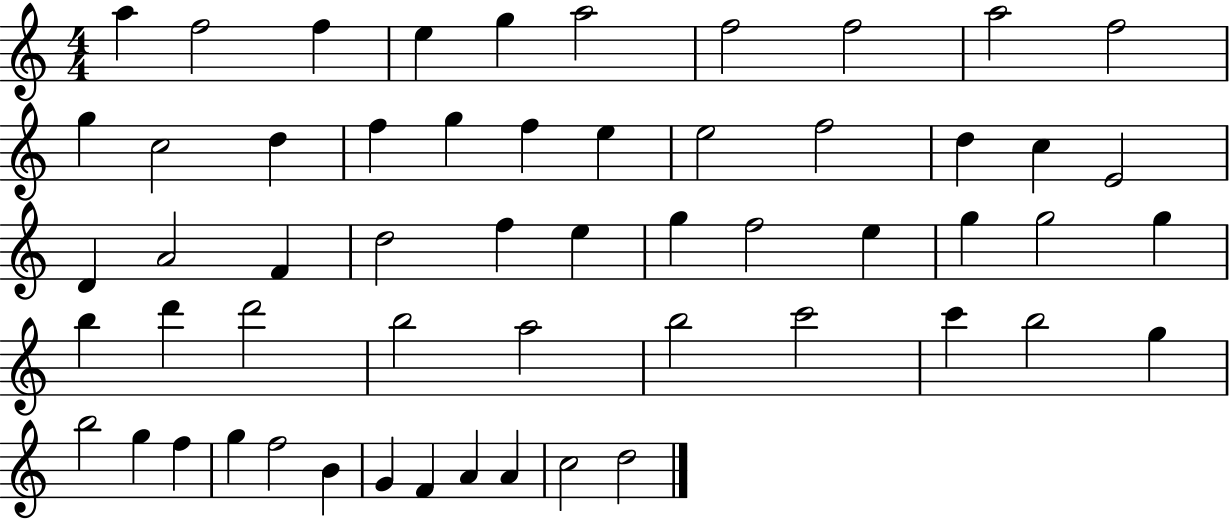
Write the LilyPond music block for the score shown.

{
  \clef treble
  \numericTimeSignature
  \time 4/4
  \key c \major
  a''4 f''2 f''4 | e''4 g''4 a''2 | f''2 f''2 | a''2 f''2 | \break g''4 c''2 d''4 | f''4 g''4 f''4 e''4 | e''2 f''2 | d''4 c''4 e'2 | \break d'4 a'2 f'4 | d''2 f''4 e''4 | g''4 f''2 e''4 | g''4 g''2 g''4 | \break b''4 d'''4 d'''2 | b''2 a''2 | b''2 c'''2 | c'''4 b''2 g''4 | \break b''2 g''4 f''4 | g''4 f''2 b'4 | g'4 f'4 a'4 a'4 | c''2 d''2 | \break \bar "|."
}